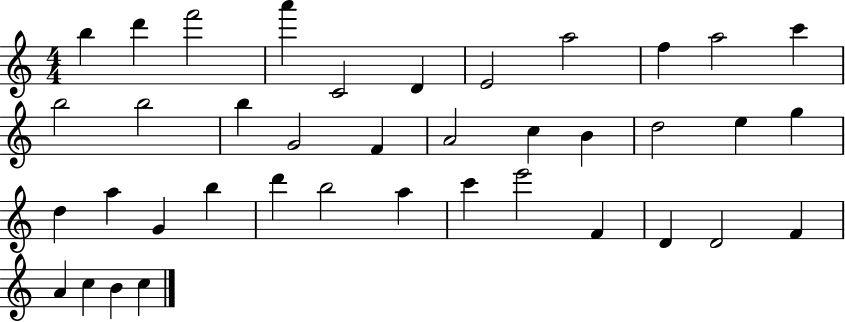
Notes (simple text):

B5/q D6/q F6/h A6/q C4/h D4/q E4/h A5/h F5/q A5/h C6/q B5/h B5/h B5/q G4/h F4/q A4/h C5/q B4/q D5/h E5/q G5/q D5/q A5/q G4/q B5/q D6/q B5/h A5/q C6/q E6/h F4/q D4/q D4/h F4/q A4/q C5/q B4/q C5/q